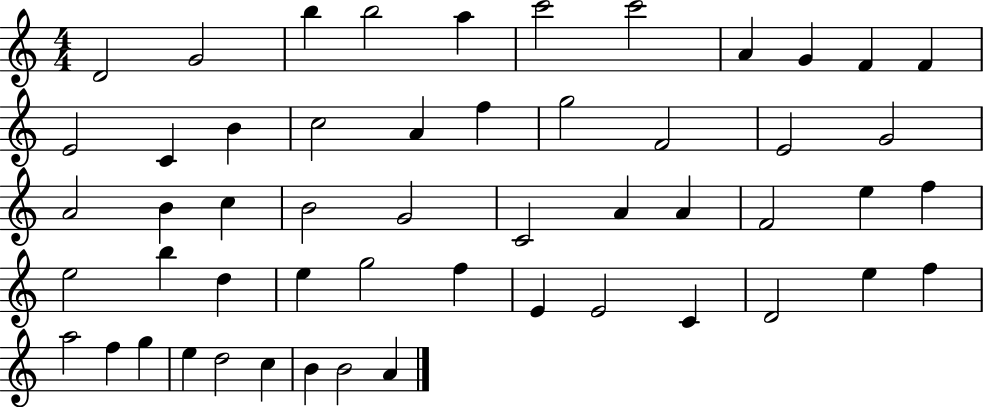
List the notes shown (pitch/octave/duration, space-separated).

D4/h G4/h B5/q B5/h A5/q C6/h C6/h A4/q G4/q F4/q F4/q E4/h C4/q B4/q C5/h A4/q F5/q G5/h F4/h E4/h G4/h A4/h B4/q C5/q B4/h G4/h C4/h A4/q A4/q F4/h E5/q F5/q E5/h B5/q D5/q E5/q G5/h F5/q E4/q E4/h C4/q D4/h E5/q F5/q A5/h F5/q G5/q E5/q D5/h C5/q B4/q B4/h A4/q